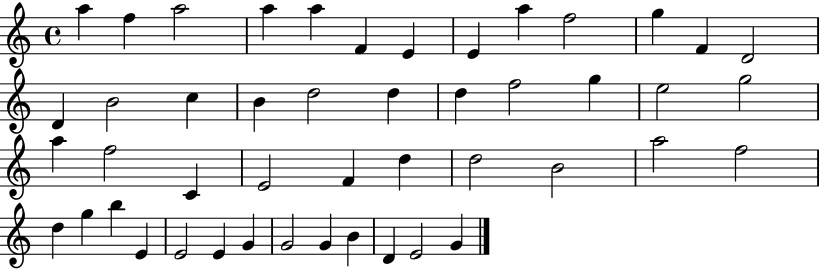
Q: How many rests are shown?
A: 0